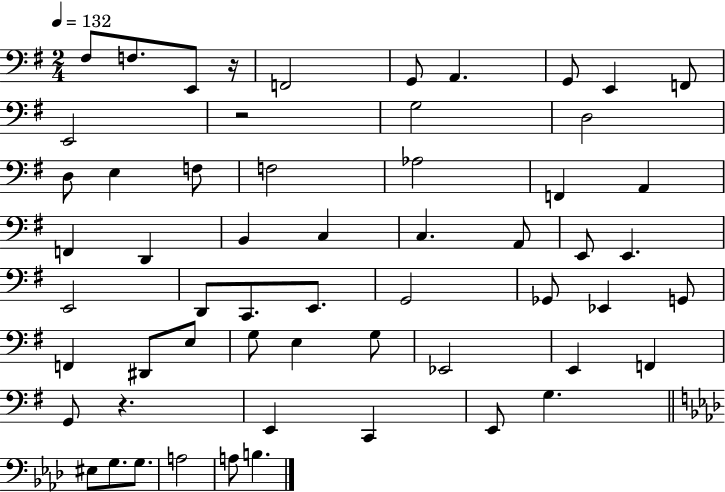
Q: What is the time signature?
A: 2/4